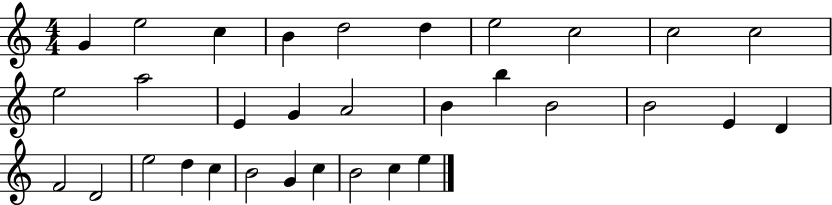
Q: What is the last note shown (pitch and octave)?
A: E5